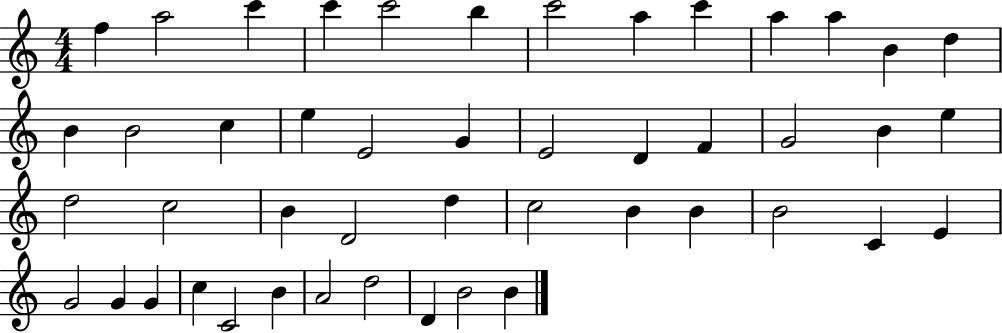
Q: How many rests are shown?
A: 0